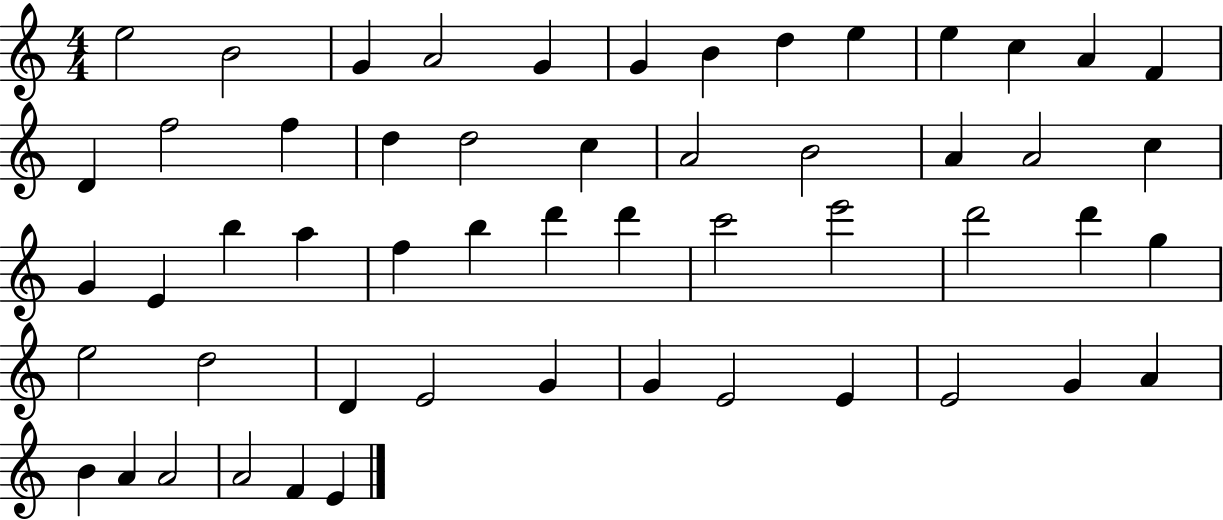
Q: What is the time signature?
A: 4/4